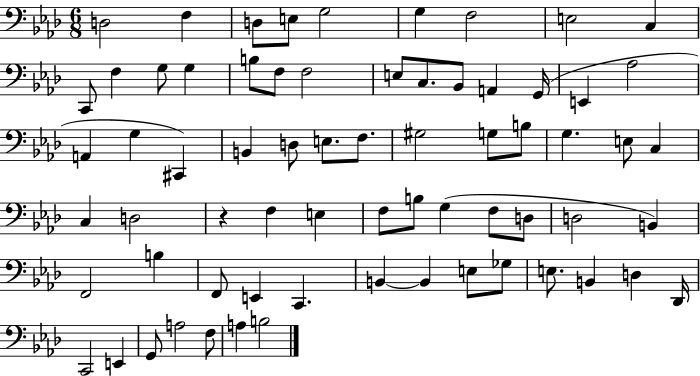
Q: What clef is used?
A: bass